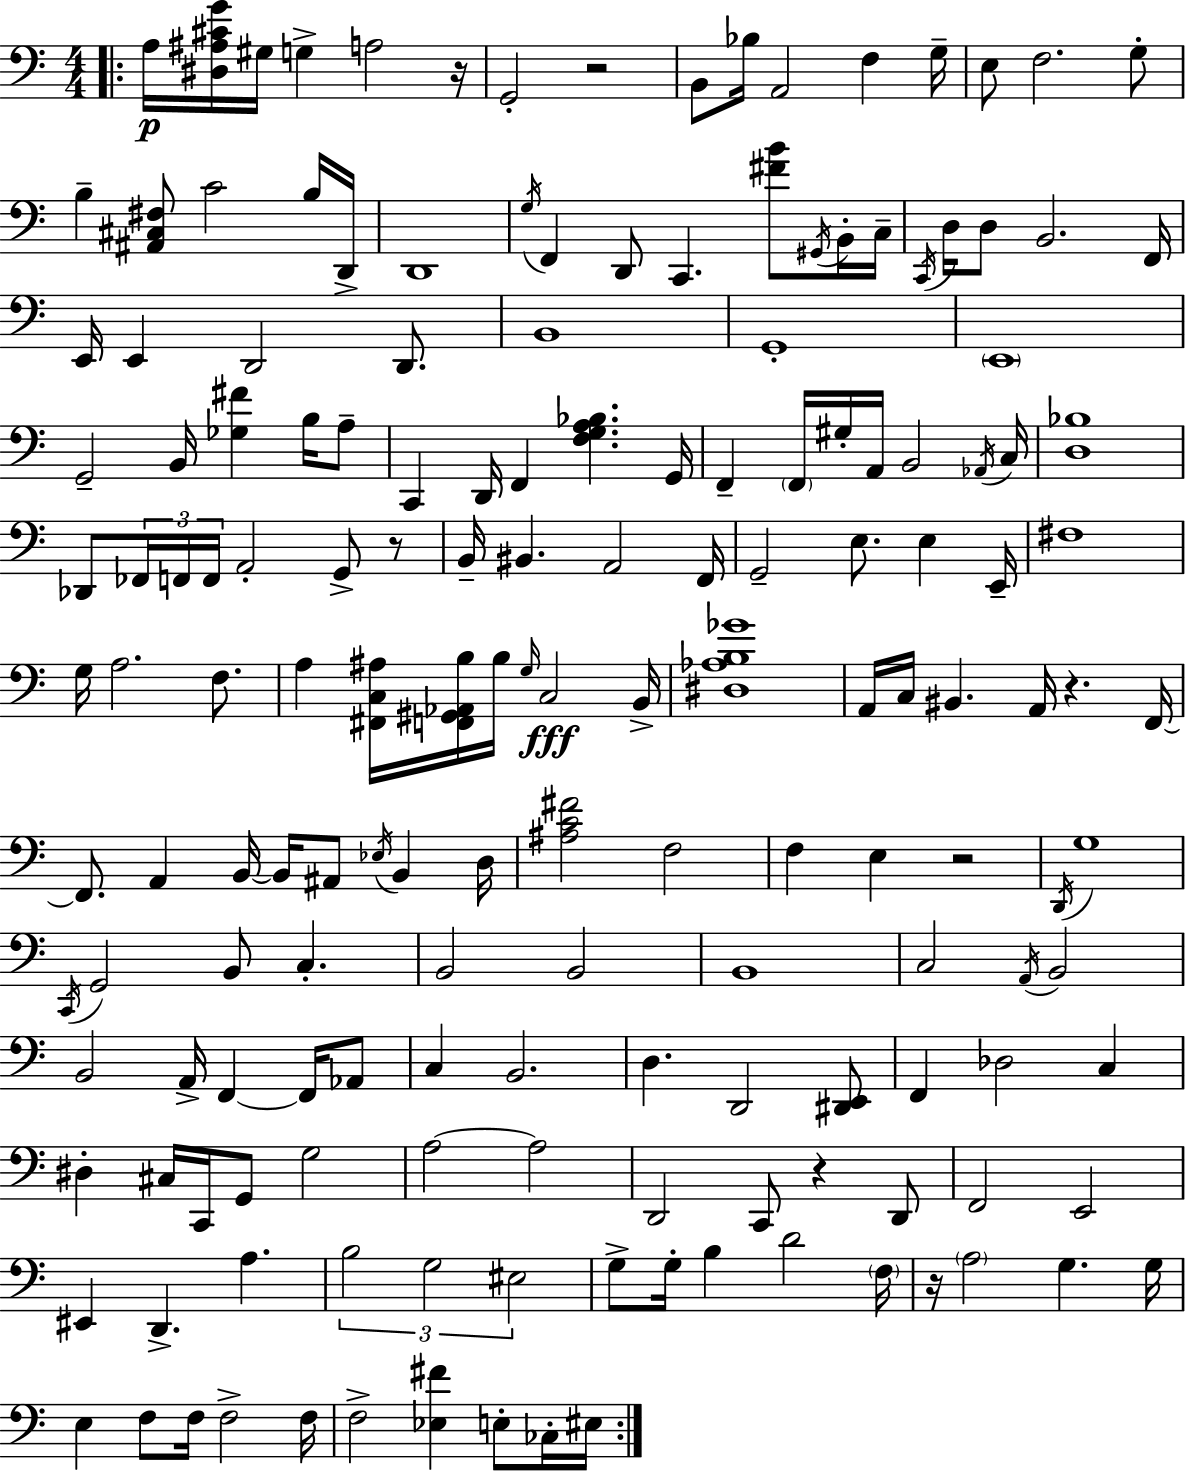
X:1
T:
M:4/4
L:1/8
K:C clef=bass
|: !p!A,/2 [^D,^A,^CG]/2 ^G,/2 !accent!=G,2 =A,4 z/2 | .G,,4 z4 | B,, _B,/2 A,,4 F,2 !tenuto!G,/2 | E, F,6 .G, |
!tenuto!B,2 [^A,,^C,^F,] =C4 B,/2 !accent!D,,/2 | D,,8 | {/G,/2} F,,2 D,, C,,3 [^FB] {/^G,,/2} .B,,/2 !tenuto!C,/2 | {/C,,/2} D,/2 D, B,,6 F,,/2 |
E,,/2 E,,2 D,,4 D,,3/2 | B,,8 | .G,,8 | E,,8 |
!tenuto!G,,4 B,,/2 [_G,^F]2 B,/2 !tenuto!A, | C,,2 D,,/2 F,,2 [F,G,A,_B,]3 G,,/2 | !tenuto!F,,2 F,,/2 .^G,/2 A,,/2 B,,4 {/_A,,/2} C,/2 | [D,_B,]8 |
_D,, (3_F,,/2 =F,,/2 =F,,/2 .A,,4 !accent!G,, z | !tenuto!B,,/2 ^B,,3 A,,4 F,,/2 | !tenuto!G,,4 E,3/2 E,2 !tenuto!E,,/2 | ^F,8 |
G,/2 A,6 F,3/2 | A,2 [^F,,C,^A,]/2 [=F,,^G,,_A,,B,]/2 B,/2 {=G,/2} !fff!C,4 !accent!B,,/2 | [^D,_A,B,_G]8 | A,,/2 C,/2 ^B,,3 A,,/2 z3 F,,/2- |
F,,3/2 A,,2 B,,/2- B,,/2 ^A,, {/_E,/2} B,,2 D,/2 | [^A,C^F]4 =F,4 | F,2 E,2 z4 | {/D,,/2} G,8 |
{/C,,/2} G,,4 B,, .C,3 | B,,4 B,,4 | B,,8 | C,4 {/A,,/2} B,,4 |
B,,4 !accent!A,,/2 F,,2- F,,/2 _A,, | C,2 B,,6 | D,3 D,,4 [^D,,E,,] | F,,2 _D,4 C,2 |
.^D,2 ^C,/2 =C,,/2 G,, G,4 | A,4- A,4 | D,,4 C,, z2 D,, | F,,4 E,,4 |
^E,,2 !accent!D,,3 A,3 | (3B,4 G,4 ^E,4 | !accent!G, .G,/2 B,2 D4 F,/2 | z/2 A,4 G,3 G,/2 |
E,2 F, F,/2 !accent!F,4 F,/2 | !accent!F,4 [_E,^F]2 .=E, ._C,/2 ^E,/2 :|